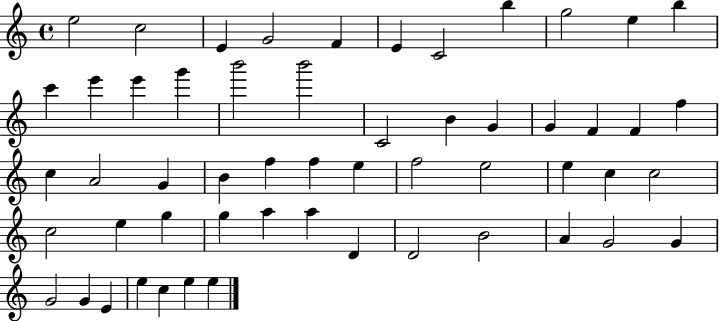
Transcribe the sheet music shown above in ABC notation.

X:1
T:
M:C
L:1/8
K:C
e4 c4 | E2 G4 F2 | E2 C4 b2 | g4 e2 b2 |
c'2 e'2 e'2 g'2 | b'4 b'4 | C4 B2 G2 | G2 F2 F2 f2 |
c2 A4 G2 | B2 f2 f2 e2 | f4 e4 | e2 c2 c4 |
c4 e2 g2 | g2 a2 a2 D2 | D4 B4 | A2 G4 G2 |
G4 G2 E2 | e2 c2 e2 e2 |]